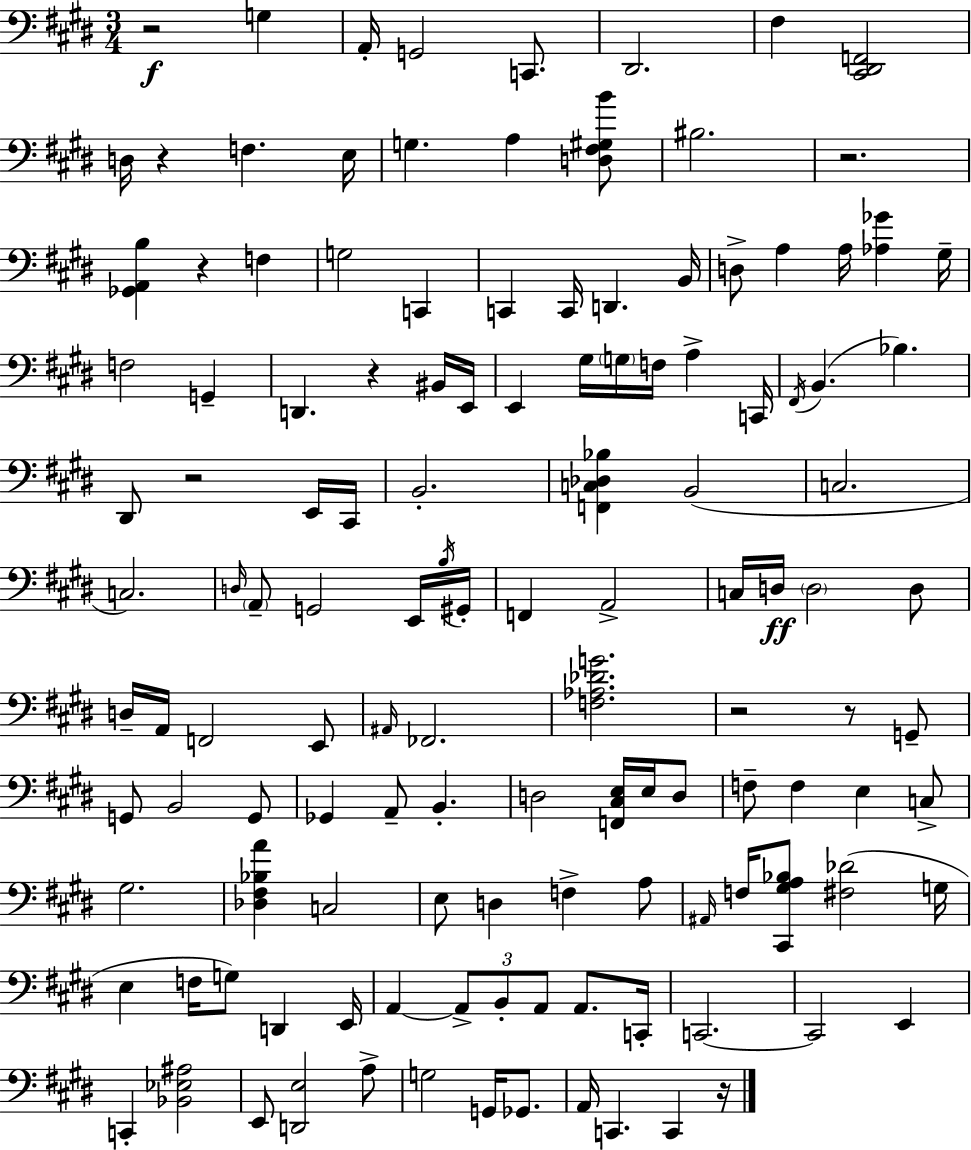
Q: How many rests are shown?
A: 9